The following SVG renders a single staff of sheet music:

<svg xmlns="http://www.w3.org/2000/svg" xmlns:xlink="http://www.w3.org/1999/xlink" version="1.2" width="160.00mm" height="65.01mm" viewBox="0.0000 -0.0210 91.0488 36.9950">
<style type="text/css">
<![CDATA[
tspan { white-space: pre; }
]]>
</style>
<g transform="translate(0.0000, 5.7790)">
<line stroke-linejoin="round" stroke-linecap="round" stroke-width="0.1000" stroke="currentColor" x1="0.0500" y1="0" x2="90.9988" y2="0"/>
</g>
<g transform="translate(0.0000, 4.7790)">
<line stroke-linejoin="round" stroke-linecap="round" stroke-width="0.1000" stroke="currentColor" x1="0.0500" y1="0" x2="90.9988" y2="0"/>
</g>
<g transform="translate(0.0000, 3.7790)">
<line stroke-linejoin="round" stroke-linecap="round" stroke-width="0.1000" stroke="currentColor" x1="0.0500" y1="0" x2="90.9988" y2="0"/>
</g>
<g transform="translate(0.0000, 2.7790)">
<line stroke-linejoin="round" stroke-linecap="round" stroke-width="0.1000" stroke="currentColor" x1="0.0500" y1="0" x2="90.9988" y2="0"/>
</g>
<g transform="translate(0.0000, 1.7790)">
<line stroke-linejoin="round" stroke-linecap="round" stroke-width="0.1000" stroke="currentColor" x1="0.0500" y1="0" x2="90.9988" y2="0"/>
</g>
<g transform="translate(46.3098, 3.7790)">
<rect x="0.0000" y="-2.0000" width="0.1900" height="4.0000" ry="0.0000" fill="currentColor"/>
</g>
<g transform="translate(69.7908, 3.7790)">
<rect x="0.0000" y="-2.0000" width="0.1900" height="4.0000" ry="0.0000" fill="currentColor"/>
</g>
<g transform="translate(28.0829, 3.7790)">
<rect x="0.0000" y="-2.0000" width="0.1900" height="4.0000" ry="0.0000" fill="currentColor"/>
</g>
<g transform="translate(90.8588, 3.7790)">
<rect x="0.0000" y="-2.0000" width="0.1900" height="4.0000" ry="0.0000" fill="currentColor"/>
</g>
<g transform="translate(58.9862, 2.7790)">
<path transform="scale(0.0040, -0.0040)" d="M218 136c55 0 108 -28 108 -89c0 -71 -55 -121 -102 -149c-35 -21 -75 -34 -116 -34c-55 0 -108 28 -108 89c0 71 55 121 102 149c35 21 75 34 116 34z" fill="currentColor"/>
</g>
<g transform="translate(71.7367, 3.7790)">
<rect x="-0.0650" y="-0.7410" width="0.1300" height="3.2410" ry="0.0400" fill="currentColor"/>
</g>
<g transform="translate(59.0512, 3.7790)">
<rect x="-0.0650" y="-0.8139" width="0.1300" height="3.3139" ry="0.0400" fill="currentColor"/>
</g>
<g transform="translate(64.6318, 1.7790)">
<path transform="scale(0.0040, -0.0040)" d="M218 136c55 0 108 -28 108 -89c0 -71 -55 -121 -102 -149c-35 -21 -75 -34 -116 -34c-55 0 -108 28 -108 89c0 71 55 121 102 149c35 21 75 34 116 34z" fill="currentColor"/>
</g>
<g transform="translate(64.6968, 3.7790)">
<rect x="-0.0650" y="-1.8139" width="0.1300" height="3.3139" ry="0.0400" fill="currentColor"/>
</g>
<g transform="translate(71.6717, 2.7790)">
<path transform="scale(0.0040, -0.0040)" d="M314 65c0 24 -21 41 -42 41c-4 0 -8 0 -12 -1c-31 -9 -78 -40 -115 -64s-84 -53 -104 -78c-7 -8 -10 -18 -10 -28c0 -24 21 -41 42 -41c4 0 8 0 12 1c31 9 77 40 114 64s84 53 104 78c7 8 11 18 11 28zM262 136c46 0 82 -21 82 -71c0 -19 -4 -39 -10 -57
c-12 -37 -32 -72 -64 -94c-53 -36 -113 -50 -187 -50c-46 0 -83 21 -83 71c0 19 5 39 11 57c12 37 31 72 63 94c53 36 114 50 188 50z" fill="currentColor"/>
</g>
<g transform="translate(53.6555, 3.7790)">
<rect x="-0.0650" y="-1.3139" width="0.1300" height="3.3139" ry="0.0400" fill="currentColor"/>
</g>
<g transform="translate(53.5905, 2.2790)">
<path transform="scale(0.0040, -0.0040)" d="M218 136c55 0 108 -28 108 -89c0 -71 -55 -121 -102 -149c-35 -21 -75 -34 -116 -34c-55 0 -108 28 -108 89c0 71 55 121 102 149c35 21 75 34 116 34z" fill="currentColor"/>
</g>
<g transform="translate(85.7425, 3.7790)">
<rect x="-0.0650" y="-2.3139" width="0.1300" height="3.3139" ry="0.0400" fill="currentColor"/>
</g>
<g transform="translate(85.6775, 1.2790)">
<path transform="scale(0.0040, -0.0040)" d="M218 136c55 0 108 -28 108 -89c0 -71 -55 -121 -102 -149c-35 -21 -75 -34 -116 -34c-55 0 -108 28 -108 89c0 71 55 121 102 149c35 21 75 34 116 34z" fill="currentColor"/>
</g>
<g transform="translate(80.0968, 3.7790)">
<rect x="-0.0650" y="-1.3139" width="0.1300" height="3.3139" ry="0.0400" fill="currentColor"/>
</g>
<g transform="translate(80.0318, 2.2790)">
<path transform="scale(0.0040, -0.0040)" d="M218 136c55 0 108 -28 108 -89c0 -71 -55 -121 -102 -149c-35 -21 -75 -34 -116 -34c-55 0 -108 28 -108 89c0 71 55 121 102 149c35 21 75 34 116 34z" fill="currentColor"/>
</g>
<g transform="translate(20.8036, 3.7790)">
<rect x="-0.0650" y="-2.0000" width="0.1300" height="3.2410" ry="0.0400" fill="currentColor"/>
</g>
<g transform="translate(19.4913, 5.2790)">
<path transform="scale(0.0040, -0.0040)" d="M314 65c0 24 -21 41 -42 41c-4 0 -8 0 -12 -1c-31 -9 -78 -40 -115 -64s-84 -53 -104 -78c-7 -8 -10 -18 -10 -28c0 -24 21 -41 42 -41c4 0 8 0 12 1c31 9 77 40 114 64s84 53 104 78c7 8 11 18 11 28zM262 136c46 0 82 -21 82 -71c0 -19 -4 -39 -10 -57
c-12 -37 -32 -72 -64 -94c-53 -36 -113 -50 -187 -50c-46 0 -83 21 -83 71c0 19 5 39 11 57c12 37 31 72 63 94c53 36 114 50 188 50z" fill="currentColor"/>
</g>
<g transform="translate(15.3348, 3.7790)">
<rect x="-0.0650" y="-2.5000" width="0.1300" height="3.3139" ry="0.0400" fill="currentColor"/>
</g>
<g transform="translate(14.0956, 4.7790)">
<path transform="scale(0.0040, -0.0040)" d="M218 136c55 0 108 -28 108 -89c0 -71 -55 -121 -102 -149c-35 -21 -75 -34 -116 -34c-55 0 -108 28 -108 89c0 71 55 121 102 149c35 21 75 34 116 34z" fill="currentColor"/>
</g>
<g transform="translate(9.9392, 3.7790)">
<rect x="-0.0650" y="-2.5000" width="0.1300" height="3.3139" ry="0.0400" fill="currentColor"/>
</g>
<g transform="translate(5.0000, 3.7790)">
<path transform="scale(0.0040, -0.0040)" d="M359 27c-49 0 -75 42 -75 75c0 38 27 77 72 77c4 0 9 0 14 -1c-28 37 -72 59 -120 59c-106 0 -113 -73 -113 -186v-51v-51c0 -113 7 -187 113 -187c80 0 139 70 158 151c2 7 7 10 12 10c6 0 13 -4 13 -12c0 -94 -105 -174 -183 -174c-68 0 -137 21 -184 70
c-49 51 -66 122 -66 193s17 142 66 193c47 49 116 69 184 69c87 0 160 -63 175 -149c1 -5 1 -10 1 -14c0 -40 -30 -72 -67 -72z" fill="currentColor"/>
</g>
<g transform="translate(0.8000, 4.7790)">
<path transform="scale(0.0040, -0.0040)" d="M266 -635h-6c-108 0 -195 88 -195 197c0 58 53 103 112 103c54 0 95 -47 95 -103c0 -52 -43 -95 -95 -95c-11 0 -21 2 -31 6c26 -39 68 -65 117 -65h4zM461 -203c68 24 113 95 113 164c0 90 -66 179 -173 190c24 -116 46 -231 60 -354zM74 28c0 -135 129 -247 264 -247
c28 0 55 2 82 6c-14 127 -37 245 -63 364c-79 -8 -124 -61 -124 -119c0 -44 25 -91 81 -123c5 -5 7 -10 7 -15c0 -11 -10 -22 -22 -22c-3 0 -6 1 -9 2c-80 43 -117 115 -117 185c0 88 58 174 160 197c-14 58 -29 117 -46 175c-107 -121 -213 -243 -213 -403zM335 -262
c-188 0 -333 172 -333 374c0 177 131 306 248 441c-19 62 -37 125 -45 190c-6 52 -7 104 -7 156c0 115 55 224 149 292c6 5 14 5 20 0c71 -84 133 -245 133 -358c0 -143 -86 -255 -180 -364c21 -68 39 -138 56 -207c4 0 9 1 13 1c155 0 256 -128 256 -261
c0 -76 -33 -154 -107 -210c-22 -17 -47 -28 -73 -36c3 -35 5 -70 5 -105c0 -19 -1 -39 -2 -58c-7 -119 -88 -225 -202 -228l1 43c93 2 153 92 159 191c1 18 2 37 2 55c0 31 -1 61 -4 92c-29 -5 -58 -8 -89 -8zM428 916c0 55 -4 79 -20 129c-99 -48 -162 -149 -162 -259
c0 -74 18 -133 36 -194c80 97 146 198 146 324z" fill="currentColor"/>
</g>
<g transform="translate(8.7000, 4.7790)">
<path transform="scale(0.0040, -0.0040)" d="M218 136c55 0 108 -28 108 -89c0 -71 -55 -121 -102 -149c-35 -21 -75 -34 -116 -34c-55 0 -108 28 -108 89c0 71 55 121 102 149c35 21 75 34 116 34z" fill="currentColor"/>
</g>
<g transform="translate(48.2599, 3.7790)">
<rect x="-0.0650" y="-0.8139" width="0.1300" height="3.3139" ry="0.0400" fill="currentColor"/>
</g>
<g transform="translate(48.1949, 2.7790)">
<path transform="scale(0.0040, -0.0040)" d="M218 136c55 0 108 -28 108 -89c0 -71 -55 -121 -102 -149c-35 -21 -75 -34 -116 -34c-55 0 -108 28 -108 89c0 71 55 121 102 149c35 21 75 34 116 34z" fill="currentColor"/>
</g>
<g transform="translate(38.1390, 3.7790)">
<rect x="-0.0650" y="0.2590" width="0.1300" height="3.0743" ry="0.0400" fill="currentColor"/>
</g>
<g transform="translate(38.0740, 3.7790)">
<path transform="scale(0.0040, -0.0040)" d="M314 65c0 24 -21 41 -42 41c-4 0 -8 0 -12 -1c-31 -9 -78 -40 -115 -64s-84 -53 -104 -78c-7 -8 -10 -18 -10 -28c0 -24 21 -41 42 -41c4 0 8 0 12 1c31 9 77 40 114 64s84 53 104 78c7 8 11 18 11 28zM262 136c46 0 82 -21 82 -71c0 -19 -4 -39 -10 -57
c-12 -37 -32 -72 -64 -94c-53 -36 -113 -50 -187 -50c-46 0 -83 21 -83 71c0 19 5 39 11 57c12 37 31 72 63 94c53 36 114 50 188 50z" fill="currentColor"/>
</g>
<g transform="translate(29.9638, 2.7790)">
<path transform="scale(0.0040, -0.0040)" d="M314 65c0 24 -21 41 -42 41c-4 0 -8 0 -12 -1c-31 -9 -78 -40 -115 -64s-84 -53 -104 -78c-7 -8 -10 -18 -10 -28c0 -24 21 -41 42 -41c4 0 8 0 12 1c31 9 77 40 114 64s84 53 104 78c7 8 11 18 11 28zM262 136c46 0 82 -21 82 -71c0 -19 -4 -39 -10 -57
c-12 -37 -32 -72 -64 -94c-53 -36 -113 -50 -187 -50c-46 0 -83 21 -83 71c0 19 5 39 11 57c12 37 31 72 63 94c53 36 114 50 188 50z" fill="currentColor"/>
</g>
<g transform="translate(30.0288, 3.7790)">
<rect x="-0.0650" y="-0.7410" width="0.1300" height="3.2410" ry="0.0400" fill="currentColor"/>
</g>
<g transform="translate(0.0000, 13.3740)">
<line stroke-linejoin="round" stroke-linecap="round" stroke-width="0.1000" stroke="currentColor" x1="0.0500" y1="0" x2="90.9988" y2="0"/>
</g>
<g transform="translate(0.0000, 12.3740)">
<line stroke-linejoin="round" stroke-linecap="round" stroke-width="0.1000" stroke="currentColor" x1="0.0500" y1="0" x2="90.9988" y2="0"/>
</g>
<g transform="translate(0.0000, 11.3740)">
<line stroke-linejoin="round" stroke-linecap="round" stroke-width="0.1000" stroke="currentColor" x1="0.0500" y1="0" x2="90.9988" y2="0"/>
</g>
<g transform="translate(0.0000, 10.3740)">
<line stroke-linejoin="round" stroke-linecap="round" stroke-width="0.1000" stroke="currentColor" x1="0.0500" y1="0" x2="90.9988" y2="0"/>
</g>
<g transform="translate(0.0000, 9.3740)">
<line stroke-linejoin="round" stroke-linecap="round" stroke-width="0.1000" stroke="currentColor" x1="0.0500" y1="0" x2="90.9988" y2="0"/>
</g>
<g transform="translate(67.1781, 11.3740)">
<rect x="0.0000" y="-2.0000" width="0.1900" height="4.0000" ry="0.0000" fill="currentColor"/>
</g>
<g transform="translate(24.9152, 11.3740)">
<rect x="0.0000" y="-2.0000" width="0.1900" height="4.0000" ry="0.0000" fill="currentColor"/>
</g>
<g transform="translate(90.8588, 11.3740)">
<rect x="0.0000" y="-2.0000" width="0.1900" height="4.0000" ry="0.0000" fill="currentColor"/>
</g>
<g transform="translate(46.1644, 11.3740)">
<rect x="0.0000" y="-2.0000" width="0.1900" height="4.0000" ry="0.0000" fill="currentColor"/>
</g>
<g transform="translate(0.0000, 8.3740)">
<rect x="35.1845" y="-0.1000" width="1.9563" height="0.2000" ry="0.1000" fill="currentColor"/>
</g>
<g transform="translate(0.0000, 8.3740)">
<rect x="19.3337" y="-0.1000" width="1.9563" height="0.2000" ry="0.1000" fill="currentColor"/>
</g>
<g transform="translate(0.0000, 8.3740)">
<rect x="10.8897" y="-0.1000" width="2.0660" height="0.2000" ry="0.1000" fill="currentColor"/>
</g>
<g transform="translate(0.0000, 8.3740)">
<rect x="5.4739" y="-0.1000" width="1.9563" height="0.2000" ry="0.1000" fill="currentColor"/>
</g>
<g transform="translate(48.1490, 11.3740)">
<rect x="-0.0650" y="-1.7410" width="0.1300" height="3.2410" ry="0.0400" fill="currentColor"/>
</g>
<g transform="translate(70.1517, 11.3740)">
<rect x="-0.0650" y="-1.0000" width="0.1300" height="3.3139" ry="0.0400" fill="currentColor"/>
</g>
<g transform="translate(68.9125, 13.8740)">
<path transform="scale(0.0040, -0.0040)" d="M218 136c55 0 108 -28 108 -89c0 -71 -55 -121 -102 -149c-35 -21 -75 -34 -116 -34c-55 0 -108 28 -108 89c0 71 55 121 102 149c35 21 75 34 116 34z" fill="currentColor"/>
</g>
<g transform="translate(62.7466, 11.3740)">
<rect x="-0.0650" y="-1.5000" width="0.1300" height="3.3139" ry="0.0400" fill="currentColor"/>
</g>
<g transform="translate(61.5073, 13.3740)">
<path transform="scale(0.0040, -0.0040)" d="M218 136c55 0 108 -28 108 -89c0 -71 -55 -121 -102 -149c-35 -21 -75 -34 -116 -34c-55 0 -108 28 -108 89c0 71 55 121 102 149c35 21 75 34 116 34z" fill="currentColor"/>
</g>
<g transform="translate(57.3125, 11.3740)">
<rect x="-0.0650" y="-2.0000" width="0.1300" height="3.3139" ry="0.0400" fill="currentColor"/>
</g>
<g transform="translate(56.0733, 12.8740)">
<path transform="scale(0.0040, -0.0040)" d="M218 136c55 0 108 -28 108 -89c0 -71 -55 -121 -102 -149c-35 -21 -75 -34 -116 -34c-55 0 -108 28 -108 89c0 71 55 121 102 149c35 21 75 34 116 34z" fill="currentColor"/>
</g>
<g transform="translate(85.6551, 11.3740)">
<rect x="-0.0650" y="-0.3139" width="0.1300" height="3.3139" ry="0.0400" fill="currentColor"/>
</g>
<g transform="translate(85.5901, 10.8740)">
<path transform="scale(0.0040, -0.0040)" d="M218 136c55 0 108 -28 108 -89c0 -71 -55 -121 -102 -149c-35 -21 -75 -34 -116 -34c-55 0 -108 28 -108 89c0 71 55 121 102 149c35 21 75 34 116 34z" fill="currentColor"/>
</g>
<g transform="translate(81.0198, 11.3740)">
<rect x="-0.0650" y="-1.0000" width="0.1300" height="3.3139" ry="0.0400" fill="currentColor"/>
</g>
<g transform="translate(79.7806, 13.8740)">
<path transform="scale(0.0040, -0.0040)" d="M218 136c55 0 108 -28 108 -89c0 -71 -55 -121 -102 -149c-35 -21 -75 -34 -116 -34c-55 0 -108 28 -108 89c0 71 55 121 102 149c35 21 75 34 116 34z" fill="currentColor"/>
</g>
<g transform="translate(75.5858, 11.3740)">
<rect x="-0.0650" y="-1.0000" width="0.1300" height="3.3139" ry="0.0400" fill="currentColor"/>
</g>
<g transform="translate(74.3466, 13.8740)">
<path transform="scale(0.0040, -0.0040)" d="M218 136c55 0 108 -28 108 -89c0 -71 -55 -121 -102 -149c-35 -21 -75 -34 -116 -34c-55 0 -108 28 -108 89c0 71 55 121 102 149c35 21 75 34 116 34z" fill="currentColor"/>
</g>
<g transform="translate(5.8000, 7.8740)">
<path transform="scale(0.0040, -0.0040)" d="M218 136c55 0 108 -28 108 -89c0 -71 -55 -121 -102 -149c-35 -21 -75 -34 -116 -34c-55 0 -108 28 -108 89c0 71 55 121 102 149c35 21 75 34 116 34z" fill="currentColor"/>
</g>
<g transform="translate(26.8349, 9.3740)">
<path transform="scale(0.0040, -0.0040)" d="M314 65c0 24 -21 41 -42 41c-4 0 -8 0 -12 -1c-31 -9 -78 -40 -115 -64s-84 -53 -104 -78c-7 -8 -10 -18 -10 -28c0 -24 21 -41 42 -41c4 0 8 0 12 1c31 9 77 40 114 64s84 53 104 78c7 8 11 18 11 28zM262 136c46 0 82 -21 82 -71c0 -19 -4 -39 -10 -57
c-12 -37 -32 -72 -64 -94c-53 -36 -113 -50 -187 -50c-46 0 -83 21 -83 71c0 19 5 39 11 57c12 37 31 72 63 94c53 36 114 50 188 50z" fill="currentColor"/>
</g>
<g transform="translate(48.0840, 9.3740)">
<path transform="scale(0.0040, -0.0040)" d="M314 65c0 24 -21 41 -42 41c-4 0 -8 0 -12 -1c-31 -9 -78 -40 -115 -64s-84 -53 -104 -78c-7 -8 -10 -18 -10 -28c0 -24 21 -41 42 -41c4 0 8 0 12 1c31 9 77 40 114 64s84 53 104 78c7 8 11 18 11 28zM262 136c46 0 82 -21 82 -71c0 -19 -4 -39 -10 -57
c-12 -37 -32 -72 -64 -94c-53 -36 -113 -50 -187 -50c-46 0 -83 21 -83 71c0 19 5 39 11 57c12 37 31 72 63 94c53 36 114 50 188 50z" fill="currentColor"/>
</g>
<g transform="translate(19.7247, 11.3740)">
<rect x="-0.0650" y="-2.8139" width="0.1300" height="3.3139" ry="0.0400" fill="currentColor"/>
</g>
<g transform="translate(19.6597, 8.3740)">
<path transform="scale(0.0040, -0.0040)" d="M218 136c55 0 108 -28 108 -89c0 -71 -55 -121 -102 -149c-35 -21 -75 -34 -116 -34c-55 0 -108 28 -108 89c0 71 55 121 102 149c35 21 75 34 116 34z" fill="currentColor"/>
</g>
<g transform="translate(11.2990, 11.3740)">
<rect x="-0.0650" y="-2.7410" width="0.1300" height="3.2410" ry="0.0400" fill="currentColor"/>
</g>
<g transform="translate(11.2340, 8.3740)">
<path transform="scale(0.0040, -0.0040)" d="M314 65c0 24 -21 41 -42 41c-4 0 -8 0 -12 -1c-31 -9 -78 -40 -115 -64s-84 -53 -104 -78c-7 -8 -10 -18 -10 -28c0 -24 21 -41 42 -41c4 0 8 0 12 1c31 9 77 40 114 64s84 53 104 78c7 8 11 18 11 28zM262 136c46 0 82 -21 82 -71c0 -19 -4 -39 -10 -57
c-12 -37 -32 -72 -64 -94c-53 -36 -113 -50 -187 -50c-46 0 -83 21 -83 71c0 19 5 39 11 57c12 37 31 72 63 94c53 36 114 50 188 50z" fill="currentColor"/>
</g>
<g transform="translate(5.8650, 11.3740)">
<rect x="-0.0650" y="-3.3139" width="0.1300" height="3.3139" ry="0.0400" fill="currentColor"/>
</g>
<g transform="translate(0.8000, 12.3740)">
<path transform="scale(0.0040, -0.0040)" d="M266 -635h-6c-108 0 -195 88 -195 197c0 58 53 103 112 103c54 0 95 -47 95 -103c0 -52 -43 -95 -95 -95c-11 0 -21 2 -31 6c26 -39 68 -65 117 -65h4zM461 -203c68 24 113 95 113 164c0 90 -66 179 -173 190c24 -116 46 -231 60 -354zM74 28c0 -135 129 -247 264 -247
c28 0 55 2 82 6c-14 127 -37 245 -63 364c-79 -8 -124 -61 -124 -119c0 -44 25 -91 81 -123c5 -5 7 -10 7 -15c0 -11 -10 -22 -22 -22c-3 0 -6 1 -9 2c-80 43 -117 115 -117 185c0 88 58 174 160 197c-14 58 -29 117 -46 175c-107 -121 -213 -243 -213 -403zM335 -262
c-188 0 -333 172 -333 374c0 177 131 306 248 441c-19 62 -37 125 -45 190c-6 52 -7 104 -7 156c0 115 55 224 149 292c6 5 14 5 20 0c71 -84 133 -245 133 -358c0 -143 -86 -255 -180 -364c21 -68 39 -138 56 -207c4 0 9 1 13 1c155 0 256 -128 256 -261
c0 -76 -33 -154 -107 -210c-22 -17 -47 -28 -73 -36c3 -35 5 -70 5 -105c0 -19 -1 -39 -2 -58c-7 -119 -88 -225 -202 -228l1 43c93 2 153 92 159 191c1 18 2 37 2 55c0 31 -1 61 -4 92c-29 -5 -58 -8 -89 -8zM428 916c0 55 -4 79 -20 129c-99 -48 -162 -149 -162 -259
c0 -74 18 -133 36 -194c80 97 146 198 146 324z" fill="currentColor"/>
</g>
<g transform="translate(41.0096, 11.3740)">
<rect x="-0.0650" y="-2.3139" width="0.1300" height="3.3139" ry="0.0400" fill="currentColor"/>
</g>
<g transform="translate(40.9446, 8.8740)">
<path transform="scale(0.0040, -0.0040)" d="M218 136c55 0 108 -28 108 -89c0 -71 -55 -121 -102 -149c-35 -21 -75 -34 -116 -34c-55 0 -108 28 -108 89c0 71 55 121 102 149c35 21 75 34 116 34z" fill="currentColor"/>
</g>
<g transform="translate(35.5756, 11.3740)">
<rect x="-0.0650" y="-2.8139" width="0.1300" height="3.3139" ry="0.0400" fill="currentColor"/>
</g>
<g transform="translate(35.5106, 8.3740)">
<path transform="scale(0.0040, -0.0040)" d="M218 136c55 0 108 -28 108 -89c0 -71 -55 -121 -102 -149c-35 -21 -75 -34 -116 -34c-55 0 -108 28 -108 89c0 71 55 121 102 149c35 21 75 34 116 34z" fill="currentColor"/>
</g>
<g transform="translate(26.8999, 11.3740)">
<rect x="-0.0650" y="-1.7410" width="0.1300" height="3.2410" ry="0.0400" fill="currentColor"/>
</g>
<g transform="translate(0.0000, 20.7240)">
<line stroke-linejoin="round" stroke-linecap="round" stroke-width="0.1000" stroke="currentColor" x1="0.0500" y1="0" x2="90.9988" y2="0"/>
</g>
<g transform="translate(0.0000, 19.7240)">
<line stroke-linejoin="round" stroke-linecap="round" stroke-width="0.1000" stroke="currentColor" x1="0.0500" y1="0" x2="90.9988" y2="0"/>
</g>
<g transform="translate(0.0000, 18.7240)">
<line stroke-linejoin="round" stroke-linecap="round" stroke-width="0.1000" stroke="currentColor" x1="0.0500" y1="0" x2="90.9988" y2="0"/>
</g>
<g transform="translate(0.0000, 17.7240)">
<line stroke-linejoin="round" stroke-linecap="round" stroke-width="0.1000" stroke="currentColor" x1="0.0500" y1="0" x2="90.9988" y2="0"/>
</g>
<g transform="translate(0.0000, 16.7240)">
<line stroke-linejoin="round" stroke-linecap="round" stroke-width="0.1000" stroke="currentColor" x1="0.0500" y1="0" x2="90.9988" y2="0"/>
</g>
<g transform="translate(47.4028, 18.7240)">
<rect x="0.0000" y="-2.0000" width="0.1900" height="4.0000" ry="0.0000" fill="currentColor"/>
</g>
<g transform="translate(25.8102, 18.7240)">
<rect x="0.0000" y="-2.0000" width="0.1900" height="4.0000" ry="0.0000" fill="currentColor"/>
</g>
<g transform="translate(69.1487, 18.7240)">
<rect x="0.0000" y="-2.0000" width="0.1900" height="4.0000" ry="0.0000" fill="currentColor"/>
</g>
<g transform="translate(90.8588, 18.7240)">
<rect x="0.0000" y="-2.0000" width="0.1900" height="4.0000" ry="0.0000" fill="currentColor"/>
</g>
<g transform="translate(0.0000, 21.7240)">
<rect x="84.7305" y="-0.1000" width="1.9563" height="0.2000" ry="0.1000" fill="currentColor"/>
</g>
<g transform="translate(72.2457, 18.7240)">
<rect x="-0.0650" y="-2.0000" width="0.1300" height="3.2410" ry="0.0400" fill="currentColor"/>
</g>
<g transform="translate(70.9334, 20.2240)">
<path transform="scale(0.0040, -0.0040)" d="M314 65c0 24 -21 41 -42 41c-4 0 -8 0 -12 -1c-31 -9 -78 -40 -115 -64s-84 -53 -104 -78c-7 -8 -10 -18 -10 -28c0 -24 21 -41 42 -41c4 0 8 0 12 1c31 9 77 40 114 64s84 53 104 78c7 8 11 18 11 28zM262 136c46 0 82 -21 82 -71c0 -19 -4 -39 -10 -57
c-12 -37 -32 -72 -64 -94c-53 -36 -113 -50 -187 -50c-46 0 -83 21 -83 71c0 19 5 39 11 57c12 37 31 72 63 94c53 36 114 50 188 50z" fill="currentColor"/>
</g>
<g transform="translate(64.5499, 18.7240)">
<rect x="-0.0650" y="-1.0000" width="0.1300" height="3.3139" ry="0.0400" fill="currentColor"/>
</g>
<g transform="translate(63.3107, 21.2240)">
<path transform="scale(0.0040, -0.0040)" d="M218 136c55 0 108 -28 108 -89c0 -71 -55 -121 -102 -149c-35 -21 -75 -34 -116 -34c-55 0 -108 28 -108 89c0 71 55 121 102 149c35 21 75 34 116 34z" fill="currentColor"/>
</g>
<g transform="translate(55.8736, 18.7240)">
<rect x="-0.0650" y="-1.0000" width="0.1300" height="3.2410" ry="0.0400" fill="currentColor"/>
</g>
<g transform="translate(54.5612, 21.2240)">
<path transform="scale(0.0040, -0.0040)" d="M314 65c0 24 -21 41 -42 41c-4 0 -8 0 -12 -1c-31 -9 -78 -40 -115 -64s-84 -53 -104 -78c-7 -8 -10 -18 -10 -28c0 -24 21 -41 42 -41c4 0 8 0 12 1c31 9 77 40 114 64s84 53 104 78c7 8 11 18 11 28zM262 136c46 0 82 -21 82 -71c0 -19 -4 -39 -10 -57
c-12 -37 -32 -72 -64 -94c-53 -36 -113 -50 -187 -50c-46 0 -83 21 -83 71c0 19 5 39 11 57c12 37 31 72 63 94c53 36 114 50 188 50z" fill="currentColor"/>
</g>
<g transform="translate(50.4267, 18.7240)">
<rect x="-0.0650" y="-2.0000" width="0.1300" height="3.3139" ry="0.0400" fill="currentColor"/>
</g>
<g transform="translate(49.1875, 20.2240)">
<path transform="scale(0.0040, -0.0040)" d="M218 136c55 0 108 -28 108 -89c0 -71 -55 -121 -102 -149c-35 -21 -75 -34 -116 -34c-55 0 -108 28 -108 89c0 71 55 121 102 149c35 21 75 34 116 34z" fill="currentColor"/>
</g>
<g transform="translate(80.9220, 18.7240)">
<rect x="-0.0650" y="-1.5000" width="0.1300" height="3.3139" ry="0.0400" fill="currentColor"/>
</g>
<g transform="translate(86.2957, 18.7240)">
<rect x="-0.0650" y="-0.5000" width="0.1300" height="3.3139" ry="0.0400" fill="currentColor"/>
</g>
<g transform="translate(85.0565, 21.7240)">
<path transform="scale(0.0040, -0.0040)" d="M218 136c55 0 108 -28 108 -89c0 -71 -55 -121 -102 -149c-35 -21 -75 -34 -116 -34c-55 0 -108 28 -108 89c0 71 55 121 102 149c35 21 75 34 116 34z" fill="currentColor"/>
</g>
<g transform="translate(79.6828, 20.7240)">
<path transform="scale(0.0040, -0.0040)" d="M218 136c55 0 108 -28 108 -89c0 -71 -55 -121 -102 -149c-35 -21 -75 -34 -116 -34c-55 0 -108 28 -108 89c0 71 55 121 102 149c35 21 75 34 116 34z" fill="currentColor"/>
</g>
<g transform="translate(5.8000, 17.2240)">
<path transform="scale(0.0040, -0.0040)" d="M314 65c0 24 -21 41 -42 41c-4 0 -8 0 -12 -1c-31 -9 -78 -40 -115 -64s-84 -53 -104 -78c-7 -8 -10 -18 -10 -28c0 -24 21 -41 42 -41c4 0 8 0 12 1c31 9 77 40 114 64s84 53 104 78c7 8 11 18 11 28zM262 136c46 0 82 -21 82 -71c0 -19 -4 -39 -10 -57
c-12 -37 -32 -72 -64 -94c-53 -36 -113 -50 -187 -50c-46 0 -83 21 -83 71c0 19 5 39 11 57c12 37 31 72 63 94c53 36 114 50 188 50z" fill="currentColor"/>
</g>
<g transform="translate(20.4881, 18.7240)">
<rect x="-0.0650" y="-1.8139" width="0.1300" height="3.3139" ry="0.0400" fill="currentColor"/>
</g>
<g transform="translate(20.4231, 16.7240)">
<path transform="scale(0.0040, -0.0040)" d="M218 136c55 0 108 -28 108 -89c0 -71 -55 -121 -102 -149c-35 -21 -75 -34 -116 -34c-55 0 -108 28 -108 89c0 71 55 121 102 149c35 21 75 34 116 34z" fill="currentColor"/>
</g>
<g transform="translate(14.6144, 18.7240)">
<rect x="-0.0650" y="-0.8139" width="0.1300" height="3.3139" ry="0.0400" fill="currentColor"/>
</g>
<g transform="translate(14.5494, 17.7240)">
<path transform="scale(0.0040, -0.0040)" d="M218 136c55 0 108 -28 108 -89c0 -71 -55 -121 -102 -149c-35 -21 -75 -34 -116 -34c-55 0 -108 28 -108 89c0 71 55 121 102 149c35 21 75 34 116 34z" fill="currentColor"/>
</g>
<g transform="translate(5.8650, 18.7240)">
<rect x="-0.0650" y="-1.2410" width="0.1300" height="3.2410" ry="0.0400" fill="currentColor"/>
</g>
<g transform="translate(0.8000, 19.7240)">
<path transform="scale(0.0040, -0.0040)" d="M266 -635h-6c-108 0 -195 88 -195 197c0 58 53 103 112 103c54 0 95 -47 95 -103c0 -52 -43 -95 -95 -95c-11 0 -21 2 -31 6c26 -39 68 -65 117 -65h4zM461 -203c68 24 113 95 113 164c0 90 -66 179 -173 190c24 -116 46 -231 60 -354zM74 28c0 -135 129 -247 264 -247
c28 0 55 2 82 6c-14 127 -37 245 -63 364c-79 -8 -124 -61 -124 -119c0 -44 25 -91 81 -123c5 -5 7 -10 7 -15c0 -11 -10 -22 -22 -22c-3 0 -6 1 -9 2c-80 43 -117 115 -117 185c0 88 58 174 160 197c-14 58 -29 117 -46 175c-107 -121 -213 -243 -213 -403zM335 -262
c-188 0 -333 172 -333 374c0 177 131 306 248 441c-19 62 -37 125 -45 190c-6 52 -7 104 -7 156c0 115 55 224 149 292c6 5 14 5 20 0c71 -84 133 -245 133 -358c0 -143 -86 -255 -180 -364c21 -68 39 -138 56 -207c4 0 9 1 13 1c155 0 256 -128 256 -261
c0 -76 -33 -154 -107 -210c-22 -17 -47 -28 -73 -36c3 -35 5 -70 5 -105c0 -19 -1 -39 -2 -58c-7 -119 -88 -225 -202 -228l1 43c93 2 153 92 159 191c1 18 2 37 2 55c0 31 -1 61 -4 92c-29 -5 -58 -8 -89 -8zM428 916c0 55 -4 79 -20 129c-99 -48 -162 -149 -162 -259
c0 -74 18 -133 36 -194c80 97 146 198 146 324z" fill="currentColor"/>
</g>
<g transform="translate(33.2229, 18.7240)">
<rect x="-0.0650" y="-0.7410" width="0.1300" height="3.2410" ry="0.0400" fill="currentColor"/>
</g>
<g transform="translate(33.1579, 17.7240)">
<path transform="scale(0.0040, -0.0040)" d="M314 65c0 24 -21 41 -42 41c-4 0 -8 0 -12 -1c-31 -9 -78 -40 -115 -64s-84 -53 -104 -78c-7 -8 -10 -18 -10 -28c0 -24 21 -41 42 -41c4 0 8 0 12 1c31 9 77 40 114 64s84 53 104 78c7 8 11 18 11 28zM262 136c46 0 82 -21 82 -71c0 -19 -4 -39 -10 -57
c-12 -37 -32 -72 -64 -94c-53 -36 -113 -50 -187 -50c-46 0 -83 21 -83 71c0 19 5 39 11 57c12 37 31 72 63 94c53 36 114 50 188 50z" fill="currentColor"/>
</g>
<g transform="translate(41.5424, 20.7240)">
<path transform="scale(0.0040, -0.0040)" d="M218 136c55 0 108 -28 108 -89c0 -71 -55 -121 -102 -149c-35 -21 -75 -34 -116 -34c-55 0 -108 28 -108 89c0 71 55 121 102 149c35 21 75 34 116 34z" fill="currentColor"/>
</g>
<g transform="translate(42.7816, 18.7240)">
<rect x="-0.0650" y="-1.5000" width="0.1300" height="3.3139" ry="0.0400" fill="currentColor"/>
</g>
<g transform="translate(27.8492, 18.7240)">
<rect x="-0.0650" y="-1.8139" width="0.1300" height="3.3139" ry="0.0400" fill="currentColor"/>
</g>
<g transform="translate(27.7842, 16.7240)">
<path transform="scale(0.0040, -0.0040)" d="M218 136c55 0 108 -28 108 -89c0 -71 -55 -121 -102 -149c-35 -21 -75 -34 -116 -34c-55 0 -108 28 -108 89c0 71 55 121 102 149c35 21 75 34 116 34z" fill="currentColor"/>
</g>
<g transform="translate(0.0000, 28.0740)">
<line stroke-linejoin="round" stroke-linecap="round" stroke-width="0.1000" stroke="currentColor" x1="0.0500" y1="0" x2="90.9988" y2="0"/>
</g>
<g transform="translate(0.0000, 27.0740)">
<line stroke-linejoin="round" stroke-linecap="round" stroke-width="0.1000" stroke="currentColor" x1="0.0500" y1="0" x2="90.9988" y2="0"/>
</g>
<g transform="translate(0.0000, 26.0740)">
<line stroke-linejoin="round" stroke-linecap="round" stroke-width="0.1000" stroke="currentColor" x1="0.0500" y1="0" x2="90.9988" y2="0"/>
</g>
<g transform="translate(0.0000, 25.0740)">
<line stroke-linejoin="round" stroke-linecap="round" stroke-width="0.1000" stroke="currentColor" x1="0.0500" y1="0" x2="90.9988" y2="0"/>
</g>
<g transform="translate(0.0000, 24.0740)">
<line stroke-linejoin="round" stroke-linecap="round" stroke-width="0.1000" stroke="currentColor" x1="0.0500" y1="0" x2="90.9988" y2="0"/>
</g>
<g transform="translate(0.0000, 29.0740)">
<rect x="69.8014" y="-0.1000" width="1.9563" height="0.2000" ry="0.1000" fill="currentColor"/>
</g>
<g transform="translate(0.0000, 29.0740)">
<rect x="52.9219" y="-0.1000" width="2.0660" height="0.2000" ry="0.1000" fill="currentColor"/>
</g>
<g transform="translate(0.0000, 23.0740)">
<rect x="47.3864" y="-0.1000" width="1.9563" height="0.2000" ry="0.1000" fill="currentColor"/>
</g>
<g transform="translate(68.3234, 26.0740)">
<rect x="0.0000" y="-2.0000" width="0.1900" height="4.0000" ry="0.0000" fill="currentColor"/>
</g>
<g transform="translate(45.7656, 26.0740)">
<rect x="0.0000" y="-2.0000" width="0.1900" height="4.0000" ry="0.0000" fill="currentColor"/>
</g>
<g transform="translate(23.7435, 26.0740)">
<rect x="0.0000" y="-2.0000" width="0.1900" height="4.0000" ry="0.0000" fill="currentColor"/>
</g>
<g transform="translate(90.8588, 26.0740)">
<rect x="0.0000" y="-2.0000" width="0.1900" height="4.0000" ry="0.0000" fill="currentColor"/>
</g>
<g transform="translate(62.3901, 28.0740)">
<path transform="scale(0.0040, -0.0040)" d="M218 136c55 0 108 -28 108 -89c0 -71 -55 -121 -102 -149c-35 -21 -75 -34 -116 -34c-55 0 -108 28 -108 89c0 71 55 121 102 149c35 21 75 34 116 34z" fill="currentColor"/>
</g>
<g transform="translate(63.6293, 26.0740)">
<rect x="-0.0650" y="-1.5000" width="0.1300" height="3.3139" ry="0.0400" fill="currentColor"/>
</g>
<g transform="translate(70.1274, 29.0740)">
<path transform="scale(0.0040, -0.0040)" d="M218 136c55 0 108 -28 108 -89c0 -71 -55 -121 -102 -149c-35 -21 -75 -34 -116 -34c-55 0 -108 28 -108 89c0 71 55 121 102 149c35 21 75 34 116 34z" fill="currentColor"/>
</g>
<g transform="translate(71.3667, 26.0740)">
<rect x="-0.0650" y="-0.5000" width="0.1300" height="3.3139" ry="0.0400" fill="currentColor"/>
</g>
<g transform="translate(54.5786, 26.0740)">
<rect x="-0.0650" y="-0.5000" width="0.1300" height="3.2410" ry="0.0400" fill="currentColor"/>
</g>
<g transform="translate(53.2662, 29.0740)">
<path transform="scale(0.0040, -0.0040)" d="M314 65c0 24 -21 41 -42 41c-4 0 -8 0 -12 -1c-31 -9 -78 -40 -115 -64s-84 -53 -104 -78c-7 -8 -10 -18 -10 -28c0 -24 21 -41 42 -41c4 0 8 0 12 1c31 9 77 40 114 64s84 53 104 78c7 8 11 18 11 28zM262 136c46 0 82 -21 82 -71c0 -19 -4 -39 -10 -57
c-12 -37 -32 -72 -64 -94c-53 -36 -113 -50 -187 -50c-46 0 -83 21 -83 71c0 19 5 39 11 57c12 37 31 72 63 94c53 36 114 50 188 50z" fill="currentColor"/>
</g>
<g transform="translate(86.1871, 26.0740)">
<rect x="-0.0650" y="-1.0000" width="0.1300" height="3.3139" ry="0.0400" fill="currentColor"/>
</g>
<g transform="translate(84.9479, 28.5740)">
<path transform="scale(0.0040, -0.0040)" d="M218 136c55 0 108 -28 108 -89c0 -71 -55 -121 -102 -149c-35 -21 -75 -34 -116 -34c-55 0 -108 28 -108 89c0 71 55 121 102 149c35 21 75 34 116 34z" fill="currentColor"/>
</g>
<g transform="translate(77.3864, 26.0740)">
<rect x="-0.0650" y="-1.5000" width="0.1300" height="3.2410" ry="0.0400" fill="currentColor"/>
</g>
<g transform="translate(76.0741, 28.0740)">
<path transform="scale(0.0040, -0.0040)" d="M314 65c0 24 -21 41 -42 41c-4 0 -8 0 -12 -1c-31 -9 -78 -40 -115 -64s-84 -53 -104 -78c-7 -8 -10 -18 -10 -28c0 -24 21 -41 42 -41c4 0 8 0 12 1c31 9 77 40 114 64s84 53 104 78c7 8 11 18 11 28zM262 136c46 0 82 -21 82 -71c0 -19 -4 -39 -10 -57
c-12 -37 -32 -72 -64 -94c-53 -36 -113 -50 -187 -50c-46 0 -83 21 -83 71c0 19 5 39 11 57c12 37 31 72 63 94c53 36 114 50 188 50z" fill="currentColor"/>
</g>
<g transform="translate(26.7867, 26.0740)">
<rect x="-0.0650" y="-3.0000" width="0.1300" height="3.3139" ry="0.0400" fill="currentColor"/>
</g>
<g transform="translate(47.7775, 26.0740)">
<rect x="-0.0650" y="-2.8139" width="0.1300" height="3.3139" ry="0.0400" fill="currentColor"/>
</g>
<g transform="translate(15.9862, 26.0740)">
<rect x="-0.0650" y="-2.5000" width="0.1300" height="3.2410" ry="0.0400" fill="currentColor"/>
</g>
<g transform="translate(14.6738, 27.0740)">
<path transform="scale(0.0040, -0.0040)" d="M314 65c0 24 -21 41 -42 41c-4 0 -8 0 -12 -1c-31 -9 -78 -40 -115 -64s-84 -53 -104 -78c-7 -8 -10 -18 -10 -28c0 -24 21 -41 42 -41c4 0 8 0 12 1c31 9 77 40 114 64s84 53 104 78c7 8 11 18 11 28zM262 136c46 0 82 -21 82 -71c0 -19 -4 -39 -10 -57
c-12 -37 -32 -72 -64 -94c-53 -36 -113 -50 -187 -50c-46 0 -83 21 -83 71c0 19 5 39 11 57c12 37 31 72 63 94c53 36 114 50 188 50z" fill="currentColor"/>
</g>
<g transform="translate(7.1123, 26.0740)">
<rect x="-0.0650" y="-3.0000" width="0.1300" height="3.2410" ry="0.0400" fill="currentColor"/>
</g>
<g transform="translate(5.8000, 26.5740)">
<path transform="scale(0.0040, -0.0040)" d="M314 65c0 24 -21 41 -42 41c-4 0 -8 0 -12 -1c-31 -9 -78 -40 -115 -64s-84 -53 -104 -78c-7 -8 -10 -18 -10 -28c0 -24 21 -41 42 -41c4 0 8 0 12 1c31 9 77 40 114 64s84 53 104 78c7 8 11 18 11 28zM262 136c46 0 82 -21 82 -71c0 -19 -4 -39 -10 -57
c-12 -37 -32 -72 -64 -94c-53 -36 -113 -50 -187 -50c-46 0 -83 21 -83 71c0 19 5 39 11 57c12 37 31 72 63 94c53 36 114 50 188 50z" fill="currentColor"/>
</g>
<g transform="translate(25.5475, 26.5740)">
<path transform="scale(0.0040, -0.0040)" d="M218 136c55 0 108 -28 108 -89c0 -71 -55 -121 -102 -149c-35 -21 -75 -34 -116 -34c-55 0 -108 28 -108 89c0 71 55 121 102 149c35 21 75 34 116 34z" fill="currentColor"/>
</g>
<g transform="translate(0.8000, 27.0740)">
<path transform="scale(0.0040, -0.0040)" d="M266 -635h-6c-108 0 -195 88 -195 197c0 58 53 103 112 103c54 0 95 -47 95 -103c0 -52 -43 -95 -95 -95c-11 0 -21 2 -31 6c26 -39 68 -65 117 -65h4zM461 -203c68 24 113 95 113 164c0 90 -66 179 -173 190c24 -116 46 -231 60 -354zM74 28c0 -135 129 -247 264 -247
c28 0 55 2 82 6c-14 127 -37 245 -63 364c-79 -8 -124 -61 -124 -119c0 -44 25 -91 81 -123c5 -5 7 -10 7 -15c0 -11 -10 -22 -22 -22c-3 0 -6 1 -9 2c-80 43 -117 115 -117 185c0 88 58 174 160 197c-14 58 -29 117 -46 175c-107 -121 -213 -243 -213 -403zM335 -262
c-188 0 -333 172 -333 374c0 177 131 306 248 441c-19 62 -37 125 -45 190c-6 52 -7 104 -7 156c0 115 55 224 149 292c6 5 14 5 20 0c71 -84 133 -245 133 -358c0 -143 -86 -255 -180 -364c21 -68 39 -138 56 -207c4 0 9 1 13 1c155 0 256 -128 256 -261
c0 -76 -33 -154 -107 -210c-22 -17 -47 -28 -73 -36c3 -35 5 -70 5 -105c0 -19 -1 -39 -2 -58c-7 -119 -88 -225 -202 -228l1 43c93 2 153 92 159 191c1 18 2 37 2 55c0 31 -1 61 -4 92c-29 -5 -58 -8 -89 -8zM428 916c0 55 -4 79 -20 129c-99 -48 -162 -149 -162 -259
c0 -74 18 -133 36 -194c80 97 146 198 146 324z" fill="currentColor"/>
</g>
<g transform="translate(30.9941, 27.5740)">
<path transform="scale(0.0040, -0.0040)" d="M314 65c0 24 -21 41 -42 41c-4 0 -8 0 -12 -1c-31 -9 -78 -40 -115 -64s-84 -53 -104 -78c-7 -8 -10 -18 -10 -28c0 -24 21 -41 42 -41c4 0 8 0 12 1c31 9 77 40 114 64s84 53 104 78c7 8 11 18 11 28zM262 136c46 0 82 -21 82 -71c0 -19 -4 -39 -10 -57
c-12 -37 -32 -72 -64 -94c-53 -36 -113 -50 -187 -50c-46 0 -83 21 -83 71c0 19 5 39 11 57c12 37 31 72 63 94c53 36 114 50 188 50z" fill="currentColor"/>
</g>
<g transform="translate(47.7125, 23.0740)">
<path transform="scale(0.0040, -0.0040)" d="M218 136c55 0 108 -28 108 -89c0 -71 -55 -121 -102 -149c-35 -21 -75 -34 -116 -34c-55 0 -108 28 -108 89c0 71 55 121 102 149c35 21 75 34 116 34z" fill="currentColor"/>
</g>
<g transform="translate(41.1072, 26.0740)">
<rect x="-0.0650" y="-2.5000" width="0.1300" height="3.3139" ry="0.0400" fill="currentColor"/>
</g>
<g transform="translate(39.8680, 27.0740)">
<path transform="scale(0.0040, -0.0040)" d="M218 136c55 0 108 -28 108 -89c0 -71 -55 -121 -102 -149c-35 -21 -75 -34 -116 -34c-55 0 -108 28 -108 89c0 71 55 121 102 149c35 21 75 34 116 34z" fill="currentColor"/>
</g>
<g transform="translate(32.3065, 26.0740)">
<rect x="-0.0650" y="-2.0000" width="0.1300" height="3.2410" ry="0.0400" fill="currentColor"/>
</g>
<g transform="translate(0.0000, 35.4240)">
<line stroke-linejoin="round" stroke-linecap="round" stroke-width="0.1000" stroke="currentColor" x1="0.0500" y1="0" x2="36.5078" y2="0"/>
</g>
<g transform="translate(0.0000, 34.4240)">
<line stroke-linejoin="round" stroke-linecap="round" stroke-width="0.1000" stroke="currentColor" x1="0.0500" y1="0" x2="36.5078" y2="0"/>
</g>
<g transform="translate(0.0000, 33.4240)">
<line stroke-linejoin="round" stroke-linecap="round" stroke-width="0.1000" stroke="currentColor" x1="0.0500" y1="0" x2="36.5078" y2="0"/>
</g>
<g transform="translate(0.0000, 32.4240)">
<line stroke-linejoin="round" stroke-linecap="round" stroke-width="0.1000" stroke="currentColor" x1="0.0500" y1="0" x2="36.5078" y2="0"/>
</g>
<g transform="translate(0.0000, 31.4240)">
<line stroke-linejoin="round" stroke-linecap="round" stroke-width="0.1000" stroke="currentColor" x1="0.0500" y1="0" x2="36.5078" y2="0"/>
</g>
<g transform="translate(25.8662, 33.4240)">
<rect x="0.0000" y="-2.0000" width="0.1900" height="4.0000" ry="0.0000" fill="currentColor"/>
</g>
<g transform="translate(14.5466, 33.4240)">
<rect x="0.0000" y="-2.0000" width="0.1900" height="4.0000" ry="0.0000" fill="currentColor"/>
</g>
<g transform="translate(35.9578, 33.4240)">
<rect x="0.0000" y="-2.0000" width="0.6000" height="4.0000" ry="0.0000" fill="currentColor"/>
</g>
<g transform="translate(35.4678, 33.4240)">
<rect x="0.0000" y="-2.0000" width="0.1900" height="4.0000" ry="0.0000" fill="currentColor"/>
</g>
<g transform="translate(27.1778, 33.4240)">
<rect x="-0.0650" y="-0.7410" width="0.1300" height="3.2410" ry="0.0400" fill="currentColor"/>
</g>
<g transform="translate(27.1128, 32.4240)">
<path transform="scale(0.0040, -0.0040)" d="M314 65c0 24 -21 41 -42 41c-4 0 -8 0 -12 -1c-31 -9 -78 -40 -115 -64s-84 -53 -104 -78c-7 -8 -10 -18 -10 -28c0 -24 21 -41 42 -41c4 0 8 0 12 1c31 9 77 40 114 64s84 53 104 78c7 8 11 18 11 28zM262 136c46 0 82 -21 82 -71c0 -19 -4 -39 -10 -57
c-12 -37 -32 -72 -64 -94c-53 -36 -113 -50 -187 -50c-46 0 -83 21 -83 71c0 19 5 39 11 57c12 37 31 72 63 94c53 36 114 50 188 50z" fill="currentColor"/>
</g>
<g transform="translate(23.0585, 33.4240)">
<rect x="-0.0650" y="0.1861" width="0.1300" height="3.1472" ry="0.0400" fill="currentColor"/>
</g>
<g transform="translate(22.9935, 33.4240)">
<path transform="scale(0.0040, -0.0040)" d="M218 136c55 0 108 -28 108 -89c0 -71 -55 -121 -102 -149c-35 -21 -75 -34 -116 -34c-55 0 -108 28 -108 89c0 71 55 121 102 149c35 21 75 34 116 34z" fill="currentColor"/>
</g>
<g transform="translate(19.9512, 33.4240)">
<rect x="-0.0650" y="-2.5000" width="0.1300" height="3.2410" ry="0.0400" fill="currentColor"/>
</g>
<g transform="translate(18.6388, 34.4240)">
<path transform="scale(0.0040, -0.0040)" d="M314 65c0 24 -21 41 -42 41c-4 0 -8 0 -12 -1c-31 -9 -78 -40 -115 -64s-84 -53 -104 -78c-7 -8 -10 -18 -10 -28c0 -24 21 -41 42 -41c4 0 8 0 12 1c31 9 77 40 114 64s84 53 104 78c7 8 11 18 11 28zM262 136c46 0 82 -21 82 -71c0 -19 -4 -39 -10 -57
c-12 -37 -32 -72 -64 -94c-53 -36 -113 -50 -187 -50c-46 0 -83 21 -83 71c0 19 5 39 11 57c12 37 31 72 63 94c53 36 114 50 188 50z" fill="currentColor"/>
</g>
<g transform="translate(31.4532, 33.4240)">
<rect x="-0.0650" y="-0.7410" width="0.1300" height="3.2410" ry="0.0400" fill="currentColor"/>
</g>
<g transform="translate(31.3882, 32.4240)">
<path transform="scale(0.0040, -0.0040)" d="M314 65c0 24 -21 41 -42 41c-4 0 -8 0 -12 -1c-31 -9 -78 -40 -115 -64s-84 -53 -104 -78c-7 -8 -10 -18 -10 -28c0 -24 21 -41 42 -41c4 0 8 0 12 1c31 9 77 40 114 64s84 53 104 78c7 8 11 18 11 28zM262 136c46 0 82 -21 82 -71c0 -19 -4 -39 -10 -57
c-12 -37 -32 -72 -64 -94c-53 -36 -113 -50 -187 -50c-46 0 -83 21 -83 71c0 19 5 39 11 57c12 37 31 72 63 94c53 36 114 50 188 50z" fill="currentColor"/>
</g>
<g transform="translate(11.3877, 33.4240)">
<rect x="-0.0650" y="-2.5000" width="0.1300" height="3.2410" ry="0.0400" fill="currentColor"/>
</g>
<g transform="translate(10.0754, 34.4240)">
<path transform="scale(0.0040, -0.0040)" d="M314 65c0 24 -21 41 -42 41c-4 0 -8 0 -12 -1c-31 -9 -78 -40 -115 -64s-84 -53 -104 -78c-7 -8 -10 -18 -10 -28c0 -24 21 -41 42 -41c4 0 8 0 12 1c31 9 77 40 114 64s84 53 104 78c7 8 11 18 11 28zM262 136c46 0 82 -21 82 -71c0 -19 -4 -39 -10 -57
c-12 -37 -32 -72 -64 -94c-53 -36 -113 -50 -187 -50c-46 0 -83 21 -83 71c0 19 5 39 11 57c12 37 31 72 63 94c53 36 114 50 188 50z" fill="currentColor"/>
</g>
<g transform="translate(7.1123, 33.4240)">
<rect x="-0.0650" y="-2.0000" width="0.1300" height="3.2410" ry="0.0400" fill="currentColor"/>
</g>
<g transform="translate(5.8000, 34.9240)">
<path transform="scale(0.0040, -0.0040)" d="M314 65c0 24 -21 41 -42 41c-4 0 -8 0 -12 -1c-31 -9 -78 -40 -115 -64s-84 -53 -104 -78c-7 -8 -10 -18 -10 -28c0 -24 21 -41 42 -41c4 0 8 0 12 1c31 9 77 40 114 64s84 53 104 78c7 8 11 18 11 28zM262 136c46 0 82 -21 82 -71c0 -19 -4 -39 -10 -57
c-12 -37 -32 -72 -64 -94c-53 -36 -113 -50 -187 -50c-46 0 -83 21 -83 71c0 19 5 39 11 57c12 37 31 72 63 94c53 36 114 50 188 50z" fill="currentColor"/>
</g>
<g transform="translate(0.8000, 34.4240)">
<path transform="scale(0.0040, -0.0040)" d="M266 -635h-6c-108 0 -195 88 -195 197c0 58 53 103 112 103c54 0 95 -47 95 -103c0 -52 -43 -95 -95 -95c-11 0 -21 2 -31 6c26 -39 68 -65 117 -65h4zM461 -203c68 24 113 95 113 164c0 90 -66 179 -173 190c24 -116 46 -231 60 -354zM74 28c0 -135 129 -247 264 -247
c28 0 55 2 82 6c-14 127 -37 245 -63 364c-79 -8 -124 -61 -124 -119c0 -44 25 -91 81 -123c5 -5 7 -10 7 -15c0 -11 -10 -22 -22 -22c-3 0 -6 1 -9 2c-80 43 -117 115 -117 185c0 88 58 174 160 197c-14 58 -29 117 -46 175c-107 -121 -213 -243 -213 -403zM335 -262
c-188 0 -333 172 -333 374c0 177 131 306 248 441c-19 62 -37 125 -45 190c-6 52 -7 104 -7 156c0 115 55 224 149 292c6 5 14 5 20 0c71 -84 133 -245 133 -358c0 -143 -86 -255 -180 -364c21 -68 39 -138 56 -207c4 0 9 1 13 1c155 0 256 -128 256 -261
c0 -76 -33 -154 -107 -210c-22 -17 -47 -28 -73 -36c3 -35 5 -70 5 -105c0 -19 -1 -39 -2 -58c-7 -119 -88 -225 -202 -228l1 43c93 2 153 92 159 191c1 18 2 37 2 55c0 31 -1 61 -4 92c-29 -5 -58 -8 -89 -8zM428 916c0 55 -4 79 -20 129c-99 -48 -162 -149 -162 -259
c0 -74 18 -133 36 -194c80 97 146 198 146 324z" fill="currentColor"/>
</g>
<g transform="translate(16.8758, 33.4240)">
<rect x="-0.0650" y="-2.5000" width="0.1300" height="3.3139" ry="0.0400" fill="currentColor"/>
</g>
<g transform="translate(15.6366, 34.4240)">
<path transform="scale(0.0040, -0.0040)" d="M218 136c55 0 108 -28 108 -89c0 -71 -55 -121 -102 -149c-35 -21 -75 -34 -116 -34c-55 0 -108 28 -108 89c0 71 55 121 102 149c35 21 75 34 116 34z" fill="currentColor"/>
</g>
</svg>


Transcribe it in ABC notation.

X:1
T:
M:C
L:1/8
K:C
G2 G2 F4 | d4 B4 | d2 e2 d2 f2 | d4 e2 g2 |
b2 a4 a2 | f4 a2 g2 | f4 F2 E2 | D2 D2 D2 c2 |
e4 d2 f2 | f2 d4 E2 | F2 D4 D2 | F4 E2 C2 |
A4 G4 | A2 F4 G2 | a2 C4 E2 | C2 E4 D2 |
F4 G4 | G2 G4 B2 | d4 d4 |]